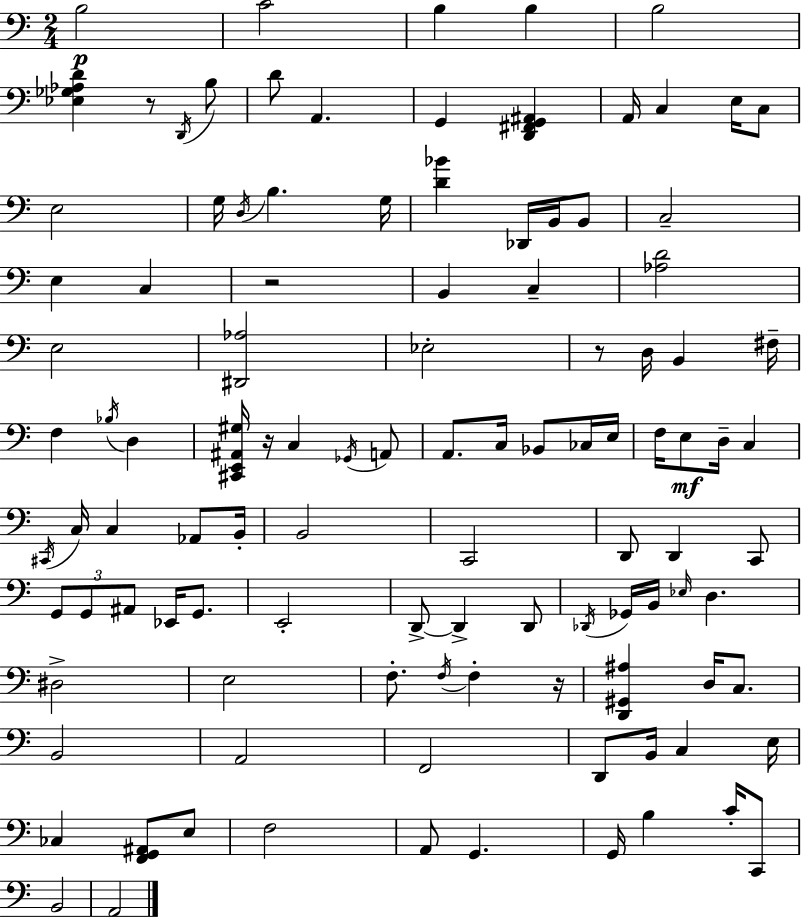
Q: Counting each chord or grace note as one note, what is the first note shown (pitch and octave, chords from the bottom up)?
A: B3